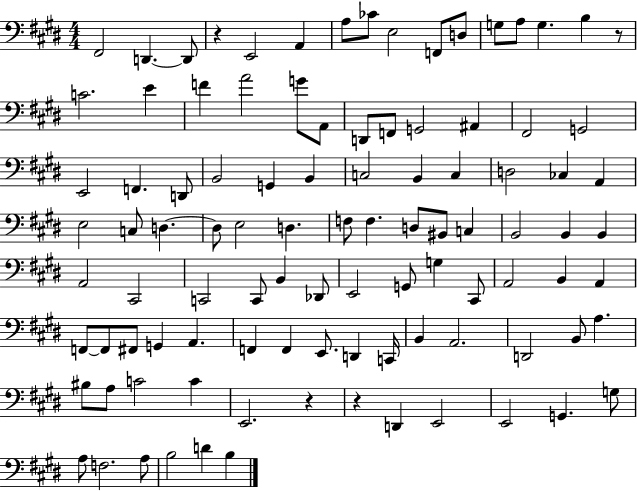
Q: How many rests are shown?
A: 4